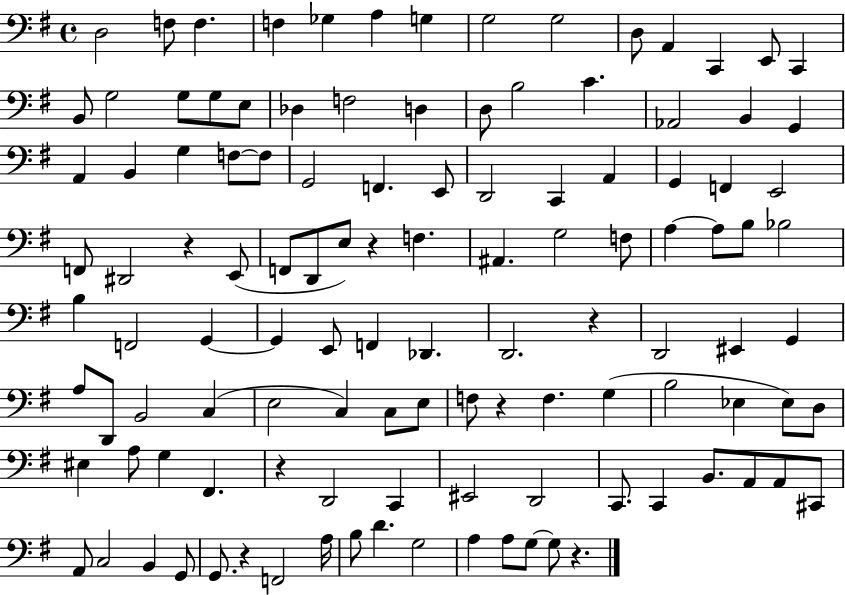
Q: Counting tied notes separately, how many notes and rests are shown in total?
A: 117